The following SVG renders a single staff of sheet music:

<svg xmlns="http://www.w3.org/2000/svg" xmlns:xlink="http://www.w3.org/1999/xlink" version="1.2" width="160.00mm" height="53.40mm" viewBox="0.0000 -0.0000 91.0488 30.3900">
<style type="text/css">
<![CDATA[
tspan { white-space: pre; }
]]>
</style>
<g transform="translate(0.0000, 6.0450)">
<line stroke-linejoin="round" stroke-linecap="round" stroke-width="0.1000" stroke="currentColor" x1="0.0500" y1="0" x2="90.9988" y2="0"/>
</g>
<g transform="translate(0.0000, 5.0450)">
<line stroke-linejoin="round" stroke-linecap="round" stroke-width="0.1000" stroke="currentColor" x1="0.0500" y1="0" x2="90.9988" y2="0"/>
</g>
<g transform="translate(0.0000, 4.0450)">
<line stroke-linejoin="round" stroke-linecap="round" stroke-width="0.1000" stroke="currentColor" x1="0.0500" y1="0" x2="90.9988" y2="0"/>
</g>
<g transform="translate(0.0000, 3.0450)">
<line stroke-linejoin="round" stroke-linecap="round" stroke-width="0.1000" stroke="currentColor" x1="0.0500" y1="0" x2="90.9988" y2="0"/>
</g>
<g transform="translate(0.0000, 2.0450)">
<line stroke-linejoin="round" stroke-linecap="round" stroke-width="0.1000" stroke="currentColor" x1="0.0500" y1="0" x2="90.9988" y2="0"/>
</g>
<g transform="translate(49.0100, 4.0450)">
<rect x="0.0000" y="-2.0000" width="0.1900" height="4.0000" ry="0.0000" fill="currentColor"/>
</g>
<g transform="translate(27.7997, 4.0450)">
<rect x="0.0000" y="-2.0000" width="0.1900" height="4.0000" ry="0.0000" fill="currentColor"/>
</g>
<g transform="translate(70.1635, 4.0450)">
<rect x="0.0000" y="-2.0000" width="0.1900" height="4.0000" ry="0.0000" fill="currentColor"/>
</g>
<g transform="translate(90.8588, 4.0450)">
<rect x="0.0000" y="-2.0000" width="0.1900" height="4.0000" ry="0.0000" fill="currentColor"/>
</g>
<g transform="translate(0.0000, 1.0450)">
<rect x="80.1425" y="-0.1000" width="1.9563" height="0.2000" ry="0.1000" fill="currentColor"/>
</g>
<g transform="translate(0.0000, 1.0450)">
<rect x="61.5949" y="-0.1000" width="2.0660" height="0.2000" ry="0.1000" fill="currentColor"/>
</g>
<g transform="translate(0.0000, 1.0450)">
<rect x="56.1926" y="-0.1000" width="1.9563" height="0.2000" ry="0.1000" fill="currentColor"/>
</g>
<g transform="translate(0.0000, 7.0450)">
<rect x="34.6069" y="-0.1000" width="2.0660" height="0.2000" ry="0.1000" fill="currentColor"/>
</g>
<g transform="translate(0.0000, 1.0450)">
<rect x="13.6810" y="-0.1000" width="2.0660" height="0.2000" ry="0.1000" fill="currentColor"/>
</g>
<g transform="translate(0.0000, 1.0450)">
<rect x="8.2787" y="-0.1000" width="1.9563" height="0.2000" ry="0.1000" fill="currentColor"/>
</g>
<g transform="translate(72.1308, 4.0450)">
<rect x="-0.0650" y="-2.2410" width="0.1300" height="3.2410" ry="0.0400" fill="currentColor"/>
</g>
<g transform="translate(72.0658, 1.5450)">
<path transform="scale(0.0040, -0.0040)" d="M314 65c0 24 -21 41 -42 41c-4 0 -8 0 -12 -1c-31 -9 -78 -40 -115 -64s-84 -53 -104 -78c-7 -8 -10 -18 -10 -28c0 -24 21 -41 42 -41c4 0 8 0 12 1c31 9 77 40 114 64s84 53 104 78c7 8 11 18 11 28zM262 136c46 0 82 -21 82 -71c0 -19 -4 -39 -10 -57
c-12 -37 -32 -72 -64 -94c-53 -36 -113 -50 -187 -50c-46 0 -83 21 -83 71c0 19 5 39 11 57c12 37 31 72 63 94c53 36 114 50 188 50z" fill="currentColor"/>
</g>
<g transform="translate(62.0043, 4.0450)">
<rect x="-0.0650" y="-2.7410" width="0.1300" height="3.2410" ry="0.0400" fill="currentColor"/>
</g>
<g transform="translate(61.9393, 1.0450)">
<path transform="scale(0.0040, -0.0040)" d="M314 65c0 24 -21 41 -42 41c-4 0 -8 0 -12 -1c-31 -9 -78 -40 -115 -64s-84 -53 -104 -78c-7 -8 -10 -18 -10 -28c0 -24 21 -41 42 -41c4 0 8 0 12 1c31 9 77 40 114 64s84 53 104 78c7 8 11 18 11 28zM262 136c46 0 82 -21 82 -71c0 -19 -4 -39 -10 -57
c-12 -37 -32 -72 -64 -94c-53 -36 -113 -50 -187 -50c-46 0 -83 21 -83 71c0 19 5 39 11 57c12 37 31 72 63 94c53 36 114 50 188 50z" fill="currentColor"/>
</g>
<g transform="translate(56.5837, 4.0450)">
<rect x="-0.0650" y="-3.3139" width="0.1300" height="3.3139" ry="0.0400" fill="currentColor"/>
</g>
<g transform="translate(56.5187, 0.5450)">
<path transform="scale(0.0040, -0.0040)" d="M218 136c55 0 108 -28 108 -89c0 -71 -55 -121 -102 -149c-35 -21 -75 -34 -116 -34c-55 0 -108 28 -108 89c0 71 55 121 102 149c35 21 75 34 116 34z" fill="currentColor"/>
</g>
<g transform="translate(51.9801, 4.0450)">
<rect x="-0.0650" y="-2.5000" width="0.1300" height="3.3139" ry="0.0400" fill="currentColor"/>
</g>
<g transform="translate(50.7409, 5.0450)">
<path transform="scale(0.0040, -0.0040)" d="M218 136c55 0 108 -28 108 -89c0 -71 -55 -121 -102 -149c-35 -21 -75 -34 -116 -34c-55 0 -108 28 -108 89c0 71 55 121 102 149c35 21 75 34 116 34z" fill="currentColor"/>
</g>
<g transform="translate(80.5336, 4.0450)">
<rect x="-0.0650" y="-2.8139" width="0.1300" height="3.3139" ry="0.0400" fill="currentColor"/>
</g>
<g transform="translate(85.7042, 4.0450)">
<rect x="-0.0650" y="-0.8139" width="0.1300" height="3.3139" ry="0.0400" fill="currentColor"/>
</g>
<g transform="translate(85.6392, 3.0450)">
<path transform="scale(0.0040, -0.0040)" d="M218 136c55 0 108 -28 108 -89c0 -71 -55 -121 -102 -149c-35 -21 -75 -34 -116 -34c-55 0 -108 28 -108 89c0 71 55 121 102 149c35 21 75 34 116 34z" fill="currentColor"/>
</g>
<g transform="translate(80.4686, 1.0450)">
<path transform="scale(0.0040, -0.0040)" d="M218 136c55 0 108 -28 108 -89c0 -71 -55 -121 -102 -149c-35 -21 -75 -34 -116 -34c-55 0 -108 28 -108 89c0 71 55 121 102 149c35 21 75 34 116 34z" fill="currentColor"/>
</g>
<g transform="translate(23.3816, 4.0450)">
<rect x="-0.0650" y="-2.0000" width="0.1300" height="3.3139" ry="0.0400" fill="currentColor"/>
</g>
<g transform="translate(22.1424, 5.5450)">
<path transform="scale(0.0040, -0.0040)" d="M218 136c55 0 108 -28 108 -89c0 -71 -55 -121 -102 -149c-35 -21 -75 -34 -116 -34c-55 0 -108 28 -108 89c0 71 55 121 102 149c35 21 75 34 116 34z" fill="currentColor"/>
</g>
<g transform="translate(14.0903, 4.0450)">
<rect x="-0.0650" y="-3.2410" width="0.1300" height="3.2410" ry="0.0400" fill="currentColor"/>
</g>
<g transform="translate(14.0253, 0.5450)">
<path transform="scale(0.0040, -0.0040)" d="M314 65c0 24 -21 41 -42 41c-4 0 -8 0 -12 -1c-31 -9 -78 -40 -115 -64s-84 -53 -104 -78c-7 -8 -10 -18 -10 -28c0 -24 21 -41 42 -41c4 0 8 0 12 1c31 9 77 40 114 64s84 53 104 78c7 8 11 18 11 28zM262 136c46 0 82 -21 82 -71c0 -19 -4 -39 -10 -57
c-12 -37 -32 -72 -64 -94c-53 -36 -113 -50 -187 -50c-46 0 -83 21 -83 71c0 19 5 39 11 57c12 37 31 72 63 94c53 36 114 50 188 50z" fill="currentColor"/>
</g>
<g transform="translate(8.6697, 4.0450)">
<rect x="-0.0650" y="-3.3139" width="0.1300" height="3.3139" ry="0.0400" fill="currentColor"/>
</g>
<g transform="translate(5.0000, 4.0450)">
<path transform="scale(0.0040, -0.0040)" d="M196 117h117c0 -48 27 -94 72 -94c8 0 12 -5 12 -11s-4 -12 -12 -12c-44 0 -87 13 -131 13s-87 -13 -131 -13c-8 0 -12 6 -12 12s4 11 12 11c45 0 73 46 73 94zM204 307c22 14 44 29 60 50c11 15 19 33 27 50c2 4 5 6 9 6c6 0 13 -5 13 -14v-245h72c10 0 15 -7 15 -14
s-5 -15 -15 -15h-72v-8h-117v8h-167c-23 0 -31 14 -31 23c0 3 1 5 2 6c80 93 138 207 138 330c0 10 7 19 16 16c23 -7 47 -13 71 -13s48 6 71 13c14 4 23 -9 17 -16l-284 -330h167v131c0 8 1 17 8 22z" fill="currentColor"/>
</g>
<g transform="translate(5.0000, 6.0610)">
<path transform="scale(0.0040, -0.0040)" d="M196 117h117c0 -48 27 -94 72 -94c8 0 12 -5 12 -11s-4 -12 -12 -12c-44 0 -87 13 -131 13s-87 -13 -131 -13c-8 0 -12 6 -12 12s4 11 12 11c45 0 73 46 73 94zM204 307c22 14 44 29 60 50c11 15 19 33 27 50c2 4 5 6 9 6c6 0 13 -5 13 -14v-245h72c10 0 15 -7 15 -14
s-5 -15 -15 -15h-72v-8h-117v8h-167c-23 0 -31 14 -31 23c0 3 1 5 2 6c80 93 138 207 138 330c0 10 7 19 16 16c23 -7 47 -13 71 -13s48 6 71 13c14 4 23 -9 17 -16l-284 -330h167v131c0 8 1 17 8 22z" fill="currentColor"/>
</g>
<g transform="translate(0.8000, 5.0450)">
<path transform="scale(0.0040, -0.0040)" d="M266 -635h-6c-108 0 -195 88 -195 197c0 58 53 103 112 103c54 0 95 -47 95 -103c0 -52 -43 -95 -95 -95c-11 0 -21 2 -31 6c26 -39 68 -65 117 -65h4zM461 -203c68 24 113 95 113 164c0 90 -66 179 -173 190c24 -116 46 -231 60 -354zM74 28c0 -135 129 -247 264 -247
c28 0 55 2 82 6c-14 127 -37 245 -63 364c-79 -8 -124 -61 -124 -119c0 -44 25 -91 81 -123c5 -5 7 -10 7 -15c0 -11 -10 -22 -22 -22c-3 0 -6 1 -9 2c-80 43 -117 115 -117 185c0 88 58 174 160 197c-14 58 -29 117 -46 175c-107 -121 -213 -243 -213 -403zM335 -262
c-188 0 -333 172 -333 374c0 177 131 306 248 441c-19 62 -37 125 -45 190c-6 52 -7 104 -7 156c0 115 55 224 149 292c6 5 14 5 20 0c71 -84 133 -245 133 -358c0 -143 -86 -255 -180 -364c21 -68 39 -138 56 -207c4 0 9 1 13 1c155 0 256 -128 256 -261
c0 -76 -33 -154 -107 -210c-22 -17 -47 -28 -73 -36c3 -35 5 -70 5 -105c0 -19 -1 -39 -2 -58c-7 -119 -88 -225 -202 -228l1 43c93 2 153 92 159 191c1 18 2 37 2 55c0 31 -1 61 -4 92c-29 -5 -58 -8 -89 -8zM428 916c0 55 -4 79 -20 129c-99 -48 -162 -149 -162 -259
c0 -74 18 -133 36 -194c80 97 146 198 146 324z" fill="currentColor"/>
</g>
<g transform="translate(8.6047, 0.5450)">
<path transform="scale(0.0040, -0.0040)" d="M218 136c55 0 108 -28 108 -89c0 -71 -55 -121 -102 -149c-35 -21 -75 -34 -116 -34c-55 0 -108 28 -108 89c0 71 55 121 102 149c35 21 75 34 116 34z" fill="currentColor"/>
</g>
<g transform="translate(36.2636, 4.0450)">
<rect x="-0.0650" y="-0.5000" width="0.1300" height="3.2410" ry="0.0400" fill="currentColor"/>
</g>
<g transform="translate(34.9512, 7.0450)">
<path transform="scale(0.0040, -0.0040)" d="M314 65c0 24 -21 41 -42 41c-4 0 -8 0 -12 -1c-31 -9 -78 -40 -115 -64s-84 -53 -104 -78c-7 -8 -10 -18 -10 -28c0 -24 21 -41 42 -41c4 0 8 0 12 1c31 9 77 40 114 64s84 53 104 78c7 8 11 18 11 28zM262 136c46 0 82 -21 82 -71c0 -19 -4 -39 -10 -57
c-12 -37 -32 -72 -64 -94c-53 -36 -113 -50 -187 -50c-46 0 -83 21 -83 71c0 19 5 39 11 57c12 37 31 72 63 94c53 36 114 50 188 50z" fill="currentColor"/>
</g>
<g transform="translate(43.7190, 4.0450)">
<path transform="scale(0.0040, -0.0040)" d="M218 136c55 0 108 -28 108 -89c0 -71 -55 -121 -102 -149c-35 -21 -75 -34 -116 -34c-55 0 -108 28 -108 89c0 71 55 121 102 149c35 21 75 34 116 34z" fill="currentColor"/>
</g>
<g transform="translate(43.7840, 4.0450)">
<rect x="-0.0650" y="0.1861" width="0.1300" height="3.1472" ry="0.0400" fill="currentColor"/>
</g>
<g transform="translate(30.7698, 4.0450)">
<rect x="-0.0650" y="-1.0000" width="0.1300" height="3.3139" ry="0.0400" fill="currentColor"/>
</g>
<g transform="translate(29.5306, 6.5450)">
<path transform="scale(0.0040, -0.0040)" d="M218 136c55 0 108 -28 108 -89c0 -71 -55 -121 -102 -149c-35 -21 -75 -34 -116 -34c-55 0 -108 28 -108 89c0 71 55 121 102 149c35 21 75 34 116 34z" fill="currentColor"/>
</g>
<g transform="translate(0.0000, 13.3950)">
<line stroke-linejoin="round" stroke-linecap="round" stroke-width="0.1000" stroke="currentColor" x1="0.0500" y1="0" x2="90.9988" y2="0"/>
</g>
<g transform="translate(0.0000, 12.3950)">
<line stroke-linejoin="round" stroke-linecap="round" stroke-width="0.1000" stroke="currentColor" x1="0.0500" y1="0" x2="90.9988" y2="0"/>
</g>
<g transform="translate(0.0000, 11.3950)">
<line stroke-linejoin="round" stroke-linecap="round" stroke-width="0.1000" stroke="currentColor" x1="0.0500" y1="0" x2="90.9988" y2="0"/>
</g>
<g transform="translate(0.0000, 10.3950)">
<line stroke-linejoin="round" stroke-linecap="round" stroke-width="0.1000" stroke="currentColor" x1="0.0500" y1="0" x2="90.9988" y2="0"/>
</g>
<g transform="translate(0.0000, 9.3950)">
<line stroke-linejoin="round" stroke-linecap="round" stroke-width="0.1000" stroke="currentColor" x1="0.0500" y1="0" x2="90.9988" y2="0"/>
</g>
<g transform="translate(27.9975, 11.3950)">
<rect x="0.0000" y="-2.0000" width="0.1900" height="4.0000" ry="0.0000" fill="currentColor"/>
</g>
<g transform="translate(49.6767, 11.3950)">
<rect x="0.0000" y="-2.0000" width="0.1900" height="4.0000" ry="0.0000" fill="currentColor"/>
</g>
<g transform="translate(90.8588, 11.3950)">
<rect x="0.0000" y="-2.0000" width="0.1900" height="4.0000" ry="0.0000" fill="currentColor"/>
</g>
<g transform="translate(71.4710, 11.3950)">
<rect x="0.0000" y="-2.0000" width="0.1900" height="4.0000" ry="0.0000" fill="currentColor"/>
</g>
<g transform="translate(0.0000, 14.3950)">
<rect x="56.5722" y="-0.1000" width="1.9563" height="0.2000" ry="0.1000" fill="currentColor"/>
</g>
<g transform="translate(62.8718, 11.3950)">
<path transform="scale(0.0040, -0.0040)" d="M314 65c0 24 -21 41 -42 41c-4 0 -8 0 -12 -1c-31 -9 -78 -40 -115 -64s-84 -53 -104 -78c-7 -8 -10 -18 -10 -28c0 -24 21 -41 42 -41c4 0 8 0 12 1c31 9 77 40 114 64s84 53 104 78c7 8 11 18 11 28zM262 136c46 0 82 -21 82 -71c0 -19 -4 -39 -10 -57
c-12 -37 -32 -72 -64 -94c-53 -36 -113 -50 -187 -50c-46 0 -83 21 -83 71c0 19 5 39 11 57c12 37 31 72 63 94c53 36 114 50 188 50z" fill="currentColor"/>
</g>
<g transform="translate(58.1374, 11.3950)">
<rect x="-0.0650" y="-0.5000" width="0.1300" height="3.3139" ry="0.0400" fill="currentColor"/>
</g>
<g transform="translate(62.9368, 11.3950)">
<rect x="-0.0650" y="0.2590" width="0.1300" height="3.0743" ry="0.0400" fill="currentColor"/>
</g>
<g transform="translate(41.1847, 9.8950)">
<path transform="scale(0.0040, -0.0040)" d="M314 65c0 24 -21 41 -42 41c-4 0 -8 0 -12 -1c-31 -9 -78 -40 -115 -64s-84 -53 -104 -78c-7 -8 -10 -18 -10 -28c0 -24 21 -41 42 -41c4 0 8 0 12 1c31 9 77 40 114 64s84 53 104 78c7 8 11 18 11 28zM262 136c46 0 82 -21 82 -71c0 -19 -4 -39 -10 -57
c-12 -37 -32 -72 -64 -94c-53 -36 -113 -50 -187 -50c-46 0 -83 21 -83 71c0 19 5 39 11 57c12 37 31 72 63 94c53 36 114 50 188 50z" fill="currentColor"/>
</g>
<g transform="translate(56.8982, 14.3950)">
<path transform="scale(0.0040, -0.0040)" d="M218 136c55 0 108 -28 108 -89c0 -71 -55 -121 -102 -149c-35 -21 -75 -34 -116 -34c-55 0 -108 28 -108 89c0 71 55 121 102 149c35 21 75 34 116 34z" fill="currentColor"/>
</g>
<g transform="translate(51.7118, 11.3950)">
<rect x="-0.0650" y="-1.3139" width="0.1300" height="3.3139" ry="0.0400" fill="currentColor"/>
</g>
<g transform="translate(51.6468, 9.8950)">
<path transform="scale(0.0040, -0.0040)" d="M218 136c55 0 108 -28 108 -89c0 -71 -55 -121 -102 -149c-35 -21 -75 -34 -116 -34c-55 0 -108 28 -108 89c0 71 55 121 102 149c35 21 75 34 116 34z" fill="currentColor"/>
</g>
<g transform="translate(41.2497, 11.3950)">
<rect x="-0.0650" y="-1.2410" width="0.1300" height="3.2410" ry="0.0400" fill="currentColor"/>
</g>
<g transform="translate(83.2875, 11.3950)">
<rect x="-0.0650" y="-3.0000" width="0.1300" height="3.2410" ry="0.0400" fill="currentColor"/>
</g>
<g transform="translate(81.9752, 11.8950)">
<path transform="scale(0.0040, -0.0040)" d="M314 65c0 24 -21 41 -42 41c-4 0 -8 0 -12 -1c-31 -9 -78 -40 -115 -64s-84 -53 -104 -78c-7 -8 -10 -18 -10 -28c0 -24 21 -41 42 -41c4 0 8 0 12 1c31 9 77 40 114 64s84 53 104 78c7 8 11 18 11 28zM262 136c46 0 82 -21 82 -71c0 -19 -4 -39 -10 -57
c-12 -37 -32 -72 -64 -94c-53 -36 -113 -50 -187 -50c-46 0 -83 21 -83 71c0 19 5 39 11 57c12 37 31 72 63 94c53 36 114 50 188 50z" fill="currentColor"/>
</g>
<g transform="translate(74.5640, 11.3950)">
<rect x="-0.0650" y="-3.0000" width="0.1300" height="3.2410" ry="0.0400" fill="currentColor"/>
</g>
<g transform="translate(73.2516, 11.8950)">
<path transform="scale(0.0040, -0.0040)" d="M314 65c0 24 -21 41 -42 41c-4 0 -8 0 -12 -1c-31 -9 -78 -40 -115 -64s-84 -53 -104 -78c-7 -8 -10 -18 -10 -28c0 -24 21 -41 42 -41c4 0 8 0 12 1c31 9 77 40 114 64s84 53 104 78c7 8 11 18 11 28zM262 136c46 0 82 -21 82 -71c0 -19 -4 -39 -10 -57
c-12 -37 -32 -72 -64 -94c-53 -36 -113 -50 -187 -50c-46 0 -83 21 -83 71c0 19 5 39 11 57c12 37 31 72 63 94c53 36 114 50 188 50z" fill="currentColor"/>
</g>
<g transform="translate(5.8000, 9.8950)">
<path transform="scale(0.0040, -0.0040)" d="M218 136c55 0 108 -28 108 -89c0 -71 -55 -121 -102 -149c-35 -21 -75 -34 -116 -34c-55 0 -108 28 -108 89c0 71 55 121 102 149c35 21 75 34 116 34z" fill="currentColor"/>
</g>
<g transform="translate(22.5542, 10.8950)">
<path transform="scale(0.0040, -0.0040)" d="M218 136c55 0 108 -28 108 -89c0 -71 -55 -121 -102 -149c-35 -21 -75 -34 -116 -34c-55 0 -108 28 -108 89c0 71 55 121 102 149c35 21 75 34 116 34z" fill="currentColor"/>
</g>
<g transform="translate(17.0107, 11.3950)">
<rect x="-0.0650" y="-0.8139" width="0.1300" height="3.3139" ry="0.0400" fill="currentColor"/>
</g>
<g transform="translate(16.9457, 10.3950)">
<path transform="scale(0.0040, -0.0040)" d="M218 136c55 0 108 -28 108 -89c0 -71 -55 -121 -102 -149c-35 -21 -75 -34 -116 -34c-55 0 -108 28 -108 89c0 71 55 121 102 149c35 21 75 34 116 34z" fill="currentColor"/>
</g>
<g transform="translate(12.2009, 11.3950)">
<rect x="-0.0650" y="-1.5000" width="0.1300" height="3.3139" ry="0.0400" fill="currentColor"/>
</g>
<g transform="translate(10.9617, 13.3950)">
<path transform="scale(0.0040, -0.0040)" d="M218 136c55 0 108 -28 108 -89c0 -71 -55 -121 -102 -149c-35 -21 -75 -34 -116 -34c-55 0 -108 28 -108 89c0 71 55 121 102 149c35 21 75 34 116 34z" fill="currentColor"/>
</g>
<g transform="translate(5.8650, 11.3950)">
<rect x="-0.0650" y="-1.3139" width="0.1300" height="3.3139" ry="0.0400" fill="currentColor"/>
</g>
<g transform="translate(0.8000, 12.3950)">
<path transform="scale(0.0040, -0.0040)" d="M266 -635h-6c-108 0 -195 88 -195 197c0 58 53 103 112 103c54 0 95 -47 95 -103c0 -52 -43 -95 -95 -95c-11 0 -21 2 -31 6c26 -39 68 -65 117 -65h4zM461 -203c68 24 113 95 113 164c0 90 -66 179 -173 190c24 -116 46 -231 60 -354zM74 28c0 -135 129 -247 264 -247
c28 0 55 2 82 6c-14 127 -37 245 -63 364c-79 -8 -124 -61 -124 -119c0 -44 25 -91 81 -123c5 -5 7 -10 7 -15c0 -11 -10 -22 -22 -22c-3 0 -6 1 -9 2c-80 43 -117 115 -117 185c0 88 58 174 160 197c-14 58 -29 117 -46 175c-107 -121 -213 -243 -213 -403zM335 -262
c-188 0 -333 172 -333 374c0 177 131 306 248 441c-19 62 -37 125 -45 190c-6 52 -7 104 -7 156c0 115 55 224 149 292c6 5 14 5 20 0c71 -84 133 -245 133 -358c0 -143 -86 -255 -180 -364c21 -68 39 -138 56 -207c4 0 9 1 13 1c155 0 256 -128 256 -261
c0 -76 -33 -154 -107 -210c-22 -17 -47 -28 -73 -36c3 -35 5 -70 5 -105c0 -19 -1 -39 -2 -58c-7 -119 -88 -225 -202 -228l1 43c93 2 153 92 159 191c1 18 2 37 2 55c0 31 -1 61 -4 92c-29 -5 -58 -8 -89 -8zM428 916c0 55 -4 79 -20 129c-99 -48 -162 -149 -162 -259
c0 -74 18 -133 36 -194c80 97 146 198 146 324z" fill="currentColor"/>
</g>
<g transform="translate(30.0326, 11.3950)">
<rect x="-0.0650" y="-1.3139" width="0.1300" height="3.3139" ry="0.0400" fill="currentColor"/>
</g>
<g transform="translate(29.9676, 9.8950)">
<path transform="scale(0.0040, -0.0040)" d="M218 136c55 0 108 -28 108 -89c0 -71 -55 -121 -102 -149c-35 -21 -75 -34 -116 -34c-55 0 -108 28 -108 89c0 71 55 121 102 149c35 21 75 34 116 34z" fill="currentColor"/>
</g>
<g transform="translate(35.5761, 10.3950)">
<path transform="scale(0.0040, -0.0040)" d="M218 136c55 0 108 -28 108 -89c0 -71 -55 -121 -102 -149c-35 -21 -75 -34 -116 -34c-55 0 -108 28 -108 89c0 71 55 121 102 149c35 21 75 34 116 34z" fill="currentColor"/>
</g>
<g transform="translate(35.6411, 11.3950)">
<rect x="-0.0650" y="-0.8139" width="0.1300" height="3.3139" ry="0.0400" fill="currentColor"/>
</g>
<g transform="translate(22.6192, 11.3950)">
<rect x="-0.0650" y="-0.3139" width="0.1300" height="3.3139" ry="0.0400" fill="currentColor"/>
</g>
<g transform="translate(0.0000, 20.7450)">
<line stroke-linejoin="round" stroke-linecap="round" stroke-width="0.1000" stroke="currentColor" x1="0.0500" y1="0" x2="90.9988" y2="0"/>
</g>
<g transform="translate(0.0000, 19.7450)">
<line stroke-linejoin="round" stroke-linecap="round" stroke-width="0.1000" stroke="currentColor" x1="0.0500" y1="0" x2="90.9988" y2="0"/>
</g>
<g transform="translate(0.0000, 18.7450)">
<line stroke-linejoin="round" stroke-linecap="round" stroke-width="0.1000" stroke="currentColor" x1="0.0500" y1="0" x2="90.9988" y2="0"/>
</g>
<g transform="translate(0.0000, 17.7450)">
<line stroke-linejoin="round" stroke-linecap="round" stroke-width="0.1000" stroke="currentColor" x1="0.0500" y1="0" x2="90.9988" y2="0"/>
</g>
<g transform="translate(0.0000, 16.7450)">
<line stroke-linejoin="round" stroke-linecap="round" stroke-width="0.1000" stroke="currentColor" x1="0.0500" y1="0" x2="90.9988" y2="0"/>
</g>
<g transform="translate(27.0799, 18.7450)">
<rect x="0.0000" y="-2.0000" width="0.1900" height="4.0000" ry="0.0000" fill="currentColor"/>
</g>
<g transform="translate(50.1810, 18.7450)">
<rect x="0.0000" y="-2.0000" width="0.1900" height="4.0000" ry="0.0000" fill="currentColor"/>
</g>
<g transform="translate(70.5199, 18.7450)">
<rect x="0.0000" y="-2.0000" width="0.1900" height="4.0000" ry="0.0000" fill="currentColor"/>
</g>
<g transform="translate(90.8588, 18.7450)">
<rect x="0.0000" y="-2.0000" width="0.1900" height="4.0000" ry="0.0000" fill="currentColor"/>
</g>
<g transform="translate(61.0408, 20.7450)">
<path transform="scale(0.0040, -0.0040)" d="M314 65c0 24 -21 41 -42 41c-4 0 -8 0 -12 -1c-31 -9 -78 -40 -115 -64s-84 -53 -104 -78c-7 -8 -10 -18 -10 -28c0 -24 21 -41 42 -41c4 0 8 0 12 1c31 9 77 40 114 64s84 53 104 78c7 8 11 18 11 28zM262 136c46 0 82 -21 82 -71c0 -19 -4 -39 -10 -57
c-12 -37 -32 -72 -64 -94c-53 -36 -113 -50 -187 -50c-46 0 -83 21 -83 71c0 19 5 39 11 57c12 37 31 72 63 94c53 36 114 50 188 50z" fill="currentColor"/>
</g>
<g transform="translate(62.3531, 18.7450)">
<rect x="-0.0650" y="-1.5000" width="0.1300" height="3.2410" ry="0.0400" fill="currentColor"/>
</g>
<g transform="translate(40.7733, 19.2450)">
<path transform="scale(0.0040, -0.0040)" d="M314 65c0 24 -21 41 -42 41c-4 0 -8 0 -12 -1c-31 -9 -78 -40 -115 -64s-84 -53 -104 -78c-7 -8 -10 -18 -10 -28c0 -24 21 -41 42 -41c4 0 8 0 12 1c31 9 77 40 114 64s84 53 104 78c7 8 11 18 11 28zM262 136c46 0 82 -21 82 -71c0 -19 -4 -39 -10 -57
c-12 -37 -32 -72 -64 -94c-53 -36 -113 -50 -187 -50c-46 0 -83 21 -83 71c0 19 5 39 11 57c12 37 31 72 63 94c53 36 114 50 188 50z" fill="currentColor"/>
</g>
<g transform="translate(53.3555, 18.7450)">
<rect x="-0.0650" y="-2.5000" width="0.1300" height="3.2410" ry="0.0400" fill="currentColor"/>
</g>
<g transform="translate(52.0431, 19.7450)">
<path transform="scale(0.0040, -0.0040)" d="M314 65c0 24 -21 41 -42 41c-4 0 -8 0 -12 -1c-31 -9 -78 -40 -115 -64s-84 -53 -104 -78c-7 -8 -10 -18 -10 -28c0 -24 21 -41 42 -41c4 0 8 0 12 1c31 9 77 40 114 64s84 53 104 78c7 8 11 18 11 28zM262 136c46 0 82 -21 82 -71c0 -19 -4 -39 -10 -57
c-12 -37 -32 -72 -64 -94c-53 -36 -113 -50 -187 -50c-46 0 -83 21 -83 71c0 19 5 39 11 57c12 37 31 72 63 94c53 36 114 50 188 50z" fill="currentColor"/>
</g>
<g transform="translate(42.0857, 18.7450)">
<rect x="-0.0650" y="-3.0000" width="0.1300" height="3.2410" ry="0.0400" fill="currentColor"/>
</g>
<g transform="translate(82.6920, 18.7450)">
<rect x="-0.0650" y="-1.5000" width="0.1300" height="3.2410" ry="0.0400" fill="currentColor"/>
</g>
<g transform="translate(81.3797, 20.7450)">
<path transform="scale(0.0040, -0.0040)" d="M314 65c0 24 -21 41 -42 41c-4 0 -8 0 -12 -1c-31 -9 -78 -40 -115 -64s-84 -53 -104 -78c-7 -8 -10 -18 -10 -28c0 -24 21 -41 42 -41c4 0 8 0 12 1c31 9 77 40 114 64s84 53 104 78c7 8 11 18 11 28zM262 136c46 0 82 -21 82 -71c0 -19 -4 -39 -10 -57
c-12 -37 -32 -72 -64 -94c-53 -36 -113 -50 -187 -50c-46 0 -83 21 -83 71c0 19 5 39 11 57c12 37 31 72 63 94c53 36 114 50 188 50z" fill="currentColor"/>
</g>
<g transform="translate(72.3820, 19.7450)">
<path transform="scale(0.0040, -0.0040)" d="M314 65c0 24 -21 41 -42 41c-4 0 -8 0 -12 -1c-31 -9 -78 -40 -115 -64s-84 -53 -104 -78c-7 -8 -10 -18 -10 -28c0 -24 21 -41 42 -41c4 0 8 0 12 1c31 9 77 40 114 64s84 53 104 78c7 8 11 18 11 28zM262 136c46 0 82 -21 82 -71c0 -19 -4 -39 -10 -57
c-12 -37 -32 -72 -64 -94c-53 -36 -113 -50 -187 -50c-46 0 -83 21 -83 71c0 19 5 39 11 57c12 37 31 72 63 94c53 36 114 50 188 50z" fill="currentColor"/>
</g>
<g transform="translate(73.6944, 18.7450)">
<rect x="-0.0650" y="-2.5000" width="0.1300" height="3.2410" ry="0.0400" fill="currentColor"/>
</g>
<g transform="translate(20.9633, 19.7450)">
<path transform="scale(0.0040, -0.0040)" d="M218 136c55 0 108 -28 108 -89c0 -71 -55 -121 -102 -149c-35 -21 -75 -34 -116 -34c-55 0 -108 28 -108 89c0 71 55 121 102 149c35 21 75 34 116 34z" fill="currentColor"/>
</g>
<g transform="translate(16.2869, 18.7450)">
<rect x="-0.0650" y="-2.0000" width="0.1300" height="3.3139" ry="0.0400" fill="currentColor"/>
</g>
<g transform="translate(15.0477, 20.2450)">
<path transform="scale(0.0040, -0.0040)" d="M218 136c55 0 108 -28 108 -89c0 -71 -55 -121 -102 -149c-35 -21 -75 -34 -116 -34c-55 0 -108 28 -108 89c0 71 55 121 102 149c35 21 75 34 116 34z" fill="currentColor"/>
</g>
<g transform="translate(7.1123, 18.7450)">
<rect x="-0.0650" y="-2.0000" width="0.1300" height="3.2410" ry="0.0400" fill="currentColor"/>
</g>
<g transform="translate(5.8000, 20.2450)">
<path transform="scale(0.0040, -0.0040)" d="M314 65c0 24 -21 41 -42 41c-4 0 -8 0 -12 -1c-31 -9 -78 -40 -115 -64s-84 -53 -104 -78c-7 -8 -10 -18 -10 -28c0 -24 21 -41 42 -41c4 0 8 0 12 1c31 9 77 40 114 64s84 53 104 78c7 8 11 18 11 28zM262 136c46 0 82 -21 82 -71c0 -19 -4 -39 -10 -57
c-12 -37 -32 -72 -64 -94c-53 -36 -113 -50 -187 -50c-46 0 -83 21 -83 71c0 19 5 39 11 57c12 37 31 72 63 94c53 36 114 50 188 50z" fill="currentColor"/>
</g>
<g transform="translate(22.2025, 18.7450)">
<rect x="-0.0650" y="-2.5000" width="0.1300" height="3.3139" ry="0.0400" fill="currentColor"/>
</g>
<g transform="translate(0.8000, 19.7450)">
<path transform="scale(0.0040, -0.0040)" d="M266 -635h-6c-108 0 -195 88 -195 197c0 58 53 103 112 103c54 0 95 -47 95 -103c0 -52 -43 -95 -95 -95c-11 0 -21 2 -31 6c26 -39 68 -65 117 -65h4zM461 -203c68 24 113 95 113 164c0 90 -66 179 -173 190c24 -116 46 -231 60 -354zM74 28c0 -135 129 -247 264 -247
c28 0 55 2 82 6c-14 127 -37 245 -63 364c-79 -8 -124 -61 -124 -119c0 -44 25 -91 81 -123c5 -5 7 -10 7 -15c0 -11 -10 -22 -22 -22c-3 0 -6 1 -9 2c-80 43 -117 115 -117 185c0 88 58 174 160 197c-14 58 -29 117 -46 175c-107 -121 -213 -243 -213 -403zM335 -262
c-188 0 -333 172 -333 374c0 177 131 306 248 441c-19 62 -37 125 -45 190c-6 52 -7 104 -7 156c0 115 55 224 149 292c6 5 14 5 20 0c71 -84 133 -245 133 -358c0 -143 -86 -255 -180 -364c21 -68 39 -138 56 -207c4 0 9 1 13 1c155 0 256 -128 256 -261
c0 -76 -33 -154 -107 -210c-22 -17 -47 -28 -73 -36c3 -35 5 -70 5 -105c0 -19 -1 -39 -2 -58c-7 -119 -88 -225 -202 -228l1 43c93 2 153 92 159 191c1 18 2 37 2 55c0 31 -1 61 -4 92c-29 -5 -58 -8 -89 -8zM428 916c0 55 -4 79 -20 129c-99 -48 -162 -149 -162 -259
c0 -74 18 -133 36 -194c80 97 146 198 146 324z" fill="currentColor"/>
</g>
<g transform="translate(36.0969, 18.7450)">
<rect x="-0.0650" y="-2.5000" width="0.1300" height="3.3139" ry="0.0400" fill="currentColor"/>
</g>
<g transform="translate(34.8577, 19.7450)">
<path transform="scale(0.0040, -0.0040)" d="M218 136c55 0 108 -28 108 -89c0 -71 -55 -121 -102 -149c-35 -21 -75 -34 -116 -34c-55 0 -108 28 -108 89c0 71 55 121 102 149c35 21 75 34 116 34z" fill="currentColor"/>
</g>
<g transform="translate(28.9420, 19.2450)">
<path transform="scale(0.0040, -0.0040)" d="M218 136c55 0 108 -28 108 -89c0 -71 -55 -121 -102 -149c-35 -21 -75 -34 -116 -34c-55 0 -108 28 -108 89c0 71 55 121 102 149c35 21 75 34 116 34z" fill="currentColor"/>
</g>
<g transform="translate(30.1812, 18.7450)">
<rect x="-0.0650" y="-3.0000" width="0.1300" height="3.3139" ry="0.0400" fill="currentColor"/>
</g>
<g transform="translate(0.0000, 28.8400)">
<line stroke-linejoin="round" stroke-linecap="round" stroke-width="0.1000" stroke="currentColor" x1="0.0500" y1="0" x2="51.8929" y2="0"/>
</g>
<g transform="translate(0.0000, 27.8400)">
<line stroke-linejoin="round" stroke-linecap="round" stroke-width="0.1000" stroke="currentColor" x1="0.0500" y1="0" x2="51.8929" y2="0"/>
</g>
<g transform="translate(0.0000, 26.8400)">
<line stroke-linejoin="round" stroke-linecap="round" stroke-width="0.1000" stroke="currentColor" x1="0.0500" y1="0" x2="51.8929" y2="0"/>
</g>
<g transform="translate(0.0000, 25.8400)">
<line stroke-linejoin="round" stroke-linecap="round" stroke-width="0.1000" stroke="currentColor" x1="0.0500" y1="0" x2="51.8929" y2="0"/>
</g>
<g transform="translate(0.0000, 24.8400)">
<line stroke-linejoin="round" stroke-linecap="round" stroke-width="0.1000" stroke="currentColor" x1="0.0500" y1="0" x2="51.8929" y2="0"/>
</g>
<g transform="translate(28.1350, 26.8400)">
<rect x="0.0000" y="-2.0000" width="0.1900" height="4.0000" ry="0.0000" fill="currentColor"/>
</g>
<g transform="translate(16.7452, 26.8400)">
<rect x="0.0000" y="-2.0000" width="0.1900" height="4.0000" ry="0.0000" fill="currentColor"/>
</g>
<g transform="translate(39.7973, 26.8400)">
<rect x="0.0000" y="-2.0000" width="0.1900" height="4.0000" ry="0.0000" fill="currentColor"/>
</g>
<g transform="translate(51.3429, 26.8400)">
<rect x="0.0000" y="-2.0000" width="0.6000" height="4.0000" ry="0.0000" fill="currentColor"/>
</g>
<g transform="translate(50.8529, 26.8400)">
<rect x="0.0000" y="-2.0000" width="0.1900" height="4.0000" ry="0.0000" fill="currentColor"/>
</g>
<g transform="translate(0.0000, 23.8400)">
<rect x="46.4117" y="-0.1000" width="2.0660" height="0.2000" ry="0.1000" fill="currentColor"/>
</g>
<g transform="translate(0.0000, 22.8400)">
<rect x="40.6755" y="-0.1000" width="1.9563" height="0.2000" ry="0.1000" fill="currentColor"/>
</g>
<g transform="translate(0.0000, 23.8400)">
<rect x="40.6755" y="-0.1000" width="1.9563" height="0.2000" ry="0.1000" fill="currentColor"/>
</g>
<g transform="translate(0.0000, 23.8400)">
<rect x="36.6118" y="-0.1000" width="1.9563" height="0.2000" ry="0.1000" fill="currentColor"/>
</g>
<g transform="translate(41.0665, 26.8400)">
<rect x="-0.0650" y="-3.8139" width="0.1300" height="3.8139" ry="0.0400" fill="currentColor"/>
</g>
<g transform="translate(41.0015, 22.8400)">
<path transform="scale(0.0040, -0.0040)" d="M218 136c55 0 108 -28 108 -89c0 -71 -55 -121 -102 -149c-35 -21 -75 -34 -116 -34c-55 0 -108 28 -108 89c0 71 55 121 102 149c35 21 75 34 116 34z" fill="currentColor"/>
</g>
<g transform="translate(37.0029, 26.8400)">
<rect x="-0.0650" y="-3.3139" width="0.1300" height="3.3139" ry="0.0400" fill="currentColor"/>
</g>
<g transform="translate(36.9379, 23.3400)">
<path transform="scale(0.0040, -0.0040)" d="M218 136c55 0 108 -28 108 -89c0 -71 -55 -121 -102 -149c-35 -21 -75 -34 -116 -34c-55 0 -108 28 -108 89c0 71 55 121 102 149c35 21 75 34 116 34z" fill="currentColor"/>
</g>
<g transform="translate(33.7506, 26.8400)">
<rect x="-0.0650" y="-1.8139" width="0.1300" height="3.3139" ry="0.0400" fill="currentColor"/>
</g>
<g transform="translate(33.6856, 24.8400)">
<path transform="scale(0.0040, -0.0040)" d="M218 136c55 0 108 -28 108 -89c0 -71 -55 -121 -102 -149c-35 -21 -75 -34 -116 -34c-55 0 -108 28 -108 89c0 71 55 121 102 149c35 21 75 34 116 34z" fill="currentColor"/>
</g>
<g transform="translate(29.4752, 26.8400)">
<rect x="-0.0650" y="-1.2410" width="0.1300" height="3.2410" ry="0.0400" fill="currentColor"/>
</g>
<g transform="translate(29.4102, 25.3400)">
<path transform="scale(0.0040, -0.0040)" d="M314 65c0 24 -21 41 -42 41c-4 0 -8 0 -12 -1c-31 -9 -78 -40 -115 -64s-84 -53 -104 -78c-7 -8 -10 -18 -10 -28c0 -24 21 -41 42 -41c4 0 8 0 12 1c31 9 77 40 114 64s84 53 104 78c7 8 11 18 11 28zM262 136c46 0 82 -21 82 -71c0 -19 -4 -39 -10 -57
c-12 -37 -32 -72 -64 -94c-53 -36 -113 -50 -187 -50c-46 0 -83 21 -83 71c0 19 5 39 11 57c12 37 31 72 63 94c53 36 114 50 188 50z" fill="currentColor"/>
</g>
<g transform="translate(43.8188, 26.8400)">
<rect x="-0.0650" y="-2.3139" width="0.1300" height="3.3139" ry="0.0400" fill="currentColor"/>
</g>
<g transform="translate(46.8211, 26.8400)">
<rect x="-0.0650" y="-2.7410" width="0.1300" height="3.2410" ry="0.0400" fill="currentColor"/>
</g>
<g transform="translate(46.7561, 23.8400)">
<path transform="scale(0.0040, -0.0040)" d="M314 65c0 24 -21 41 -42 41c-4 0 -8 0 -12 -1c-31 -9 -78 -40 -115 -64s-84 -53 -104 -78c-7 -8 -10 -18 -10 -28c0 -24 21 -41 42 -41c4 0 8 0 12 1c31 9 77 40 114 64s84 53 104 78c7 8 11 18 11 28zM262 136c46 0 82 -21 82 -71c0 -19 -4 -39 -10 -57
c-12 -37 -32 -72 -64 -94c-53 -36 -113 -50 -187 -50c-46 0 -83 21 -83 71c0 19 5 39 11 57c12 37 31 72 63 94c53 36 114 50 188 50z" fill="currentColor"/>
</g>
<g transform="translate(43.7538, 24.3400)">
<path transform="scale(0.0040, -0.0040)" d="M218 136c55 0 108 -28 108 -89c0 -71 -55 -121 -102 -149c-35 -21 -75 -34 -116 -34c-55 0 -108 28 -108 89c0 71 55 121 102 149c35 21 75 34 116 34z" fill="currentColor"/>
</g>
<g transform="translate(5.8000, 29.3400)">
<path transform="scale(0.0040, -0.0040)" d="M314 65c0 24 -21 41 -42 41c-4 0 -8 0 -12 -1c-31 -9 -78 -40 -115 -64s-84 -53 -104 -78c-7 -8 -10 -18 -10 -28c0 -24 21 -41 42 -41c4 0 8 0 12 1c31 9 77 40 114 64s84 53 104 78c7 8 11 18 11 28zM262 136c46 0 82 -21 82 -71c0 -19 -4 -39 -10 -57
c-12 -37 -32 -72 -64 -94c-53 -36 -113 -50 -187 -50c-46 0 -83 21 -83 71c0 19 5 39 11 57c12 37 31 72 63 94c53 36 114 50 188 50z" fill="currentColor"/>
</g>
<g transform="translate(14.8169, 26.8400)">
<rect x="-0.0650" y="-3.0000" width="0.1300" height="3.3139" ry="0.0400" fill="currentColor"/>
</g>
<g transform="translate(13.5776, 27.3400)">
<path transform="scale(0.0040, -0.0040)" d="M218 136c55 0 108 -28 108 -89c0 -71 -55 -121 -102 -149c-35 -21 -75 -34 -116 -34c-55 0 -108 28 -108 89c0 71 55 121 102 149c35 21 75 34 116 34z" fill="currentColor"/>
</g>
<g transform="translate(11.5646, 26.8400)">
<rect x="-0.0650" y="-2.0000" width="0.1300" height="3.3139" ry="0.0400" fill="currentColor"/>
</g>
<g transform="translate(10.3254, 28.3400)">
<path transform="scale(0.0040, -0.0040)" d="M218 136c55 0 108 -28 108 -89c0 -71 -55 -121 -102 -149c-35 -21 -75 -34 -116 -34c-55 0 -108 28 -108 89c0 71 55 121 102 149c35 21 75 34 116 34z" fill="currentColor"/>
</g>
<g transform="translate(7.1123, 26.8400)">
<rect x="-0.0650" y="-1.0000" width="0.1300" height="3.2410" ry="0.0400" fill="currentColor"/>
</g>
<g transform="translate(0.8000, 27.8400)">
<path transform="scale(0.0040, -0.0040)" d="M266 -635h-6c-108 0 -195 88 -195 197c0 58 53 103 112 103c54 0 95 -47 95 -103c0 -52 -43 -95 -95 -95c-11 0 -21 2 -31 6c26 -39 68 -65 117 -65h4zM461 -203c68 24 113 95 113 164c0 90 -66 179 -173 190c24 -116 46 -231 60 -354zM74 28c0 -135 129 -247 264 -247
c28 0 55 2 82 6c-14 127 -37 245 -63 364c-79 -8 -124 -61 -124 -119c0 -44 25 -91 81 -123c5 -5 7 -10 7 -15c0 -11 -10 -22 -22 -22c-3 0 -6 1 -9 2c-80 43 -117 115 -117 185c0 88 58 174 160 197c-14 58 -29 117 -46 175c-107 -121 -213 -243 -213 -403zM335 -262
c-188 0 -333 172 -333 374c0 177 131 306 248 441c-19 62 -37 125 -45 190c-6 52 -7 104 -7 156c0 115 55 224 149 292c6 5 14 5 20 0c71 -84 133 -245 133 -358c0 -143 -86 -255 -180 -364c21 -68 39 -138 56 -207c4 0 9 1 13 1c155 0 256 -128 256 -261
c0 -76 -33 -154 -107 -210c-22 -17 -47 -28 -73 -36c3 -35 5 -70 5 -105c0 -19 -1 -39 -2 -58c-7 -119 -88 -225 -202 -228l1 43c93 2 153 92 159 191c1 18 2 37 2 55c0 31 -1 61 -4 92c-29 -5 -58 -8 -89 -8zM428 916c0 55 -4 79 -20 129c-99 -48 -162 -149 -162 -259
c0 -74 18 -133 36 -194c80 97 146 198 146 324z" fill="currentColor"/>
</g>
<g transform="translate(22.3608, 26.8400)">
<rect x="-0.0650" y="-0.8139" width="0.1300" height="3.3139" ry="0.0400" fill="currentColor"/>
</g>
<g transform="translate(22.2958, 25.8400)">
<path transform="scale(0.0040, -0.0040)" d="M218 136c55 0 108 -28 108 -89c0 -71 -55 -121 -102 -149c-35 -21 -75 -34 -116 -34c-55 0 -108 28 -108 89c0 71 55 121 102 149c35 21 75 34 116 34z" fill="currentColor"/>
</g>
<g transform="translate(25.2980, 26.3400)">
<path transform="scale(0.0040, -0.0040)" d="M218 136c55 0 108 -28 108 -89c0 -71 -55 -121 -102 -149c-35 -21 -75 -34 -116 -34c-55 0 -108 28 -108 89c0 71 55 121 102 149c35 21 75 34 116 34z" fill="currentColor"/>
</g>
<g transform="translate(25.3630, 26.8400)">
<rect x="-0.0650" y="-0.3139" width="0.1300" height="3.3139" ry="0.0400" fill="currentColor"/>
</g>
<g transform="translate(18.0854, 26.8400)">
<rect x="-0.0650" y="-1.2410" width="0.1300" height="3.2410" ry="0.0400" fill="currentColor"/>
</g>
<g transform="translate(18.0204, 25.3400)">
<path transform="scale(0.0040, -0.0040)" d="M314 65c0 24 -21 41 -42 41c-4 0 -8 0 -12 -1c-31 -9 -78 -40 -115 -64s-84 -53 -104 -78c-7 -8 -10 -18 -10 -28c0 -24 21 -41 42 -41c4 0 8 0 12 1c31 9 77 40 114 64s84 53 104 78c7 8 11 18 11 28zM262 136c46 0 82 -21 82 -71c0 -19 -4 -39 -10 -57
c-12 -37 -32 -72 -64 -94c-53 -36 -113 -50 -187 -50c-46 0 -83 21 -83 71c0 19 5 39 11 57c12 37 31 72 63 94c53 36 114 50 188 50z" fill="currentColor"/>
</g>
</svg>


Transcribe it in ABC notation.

X:1
T:
M:4/4
L:1/8
K:C
b2 b4 F2 | D2 C4 B2 | G2 b2 a4 | g4 a2 d2 |
e2 E2 d2 c2 | e2 d2 e4 | e2 C2 B4 | A4 A4 |
F4 F2 G2 | A2 G2 A4 | G4 E4 | G4 E4 |
D4 F2 A2 | e4 d2 c2 | e4 f2 b2 | c'2 g2 a4 |]